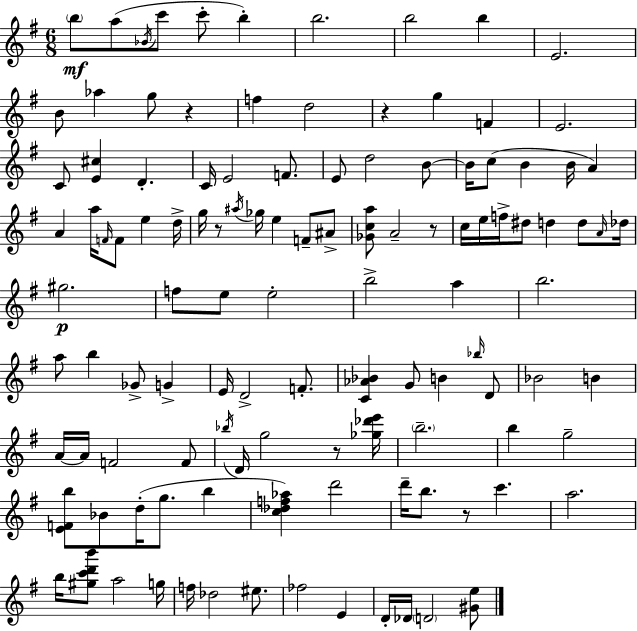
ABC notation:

X:1
T:
M:6/8
L:1/8
K:Em
!mf!b (a {/_B/2} c' .c' .=b2) | b6 | b4 b2 | E6 |
B _a2 g z2 | =f2 d4 | z2 g2 =F2 | E6 |
C [E^c]2 .D3 | C/2 E4 =F3/2 | E d4 B- | B/2 (c B2 B/2 A2) |
A2 a/2 {=F/2} =F e2 !accent!d/2 | g/2 z {/^a/2} _g/2 e2 !tenuto!=F !accent!^A | [_Gca] !tenuto!A4 z | c/2 e/2 !accent!=f/2 ^d =d2 =d {A/2} _d/2 |
!p!^g6 | =f e .e4 | !accent!b4 a2 | b6 |
a b2 !accent!_G !accent!=G2 | E/2 !accent!D4 .=F3/2 | [C_A_B]2 G =B2 {_b/2} D | _B4 =B2 |
A/2- A/2 =F4 =F | {/_b/2} D/2 g4 z [_g_d'e']/2 | !tenuto!b6 | b2 !tenuto!g4 |
[E=Fb] _B (.d/2 g3/2 =b2 | [c_d=f_a]2) =d'4 | !tenuto!d'/2 b3/2 z c'3 | a6 |
b/2 [^gc'd'b'] a4 =g/2 | =f/2 _d4 ^e3/2 | _f4 E2 | .D/2 _D/2 =D4 [^Ge] |]